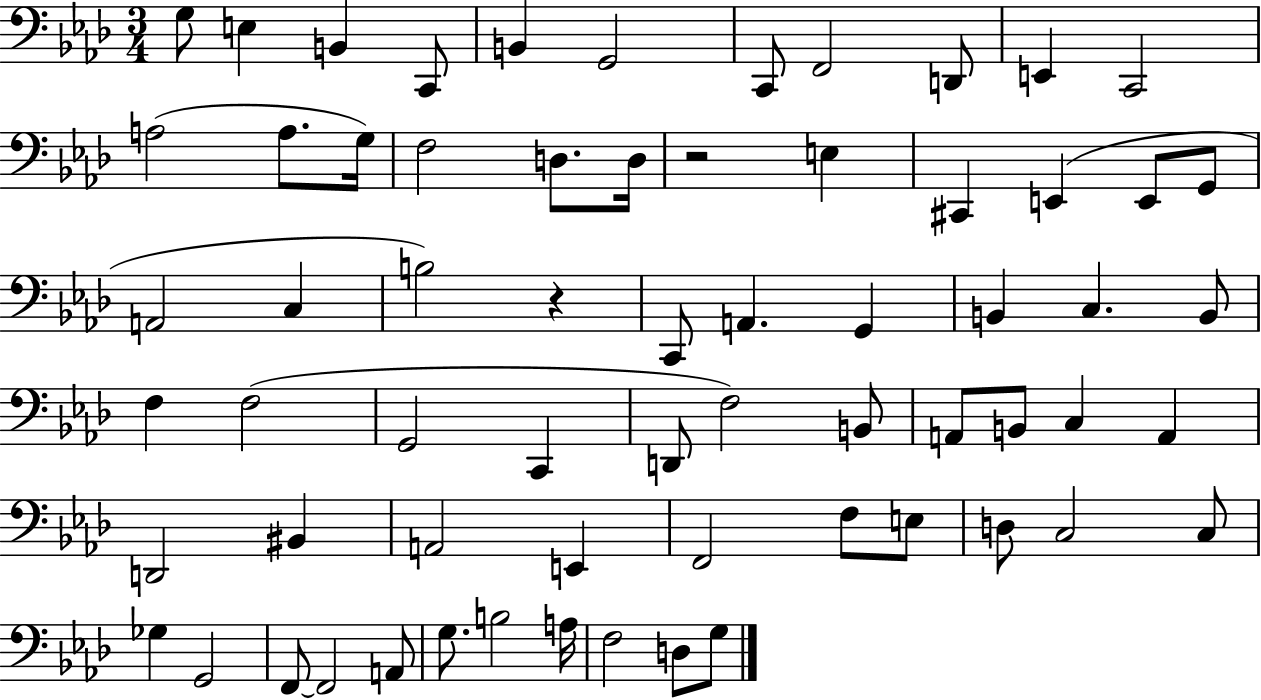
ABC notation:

X:1
T:
M:3/4
L:1/8
K:Ab clef=bass
G, =E,2 =B,,2 C,, | =B,,2 G,,4 | C,, F,,4 =D,, | =E,,2 C,,4 |
(=A,4 =A,3/2 G,/2) | F,4 =D,3/2 =D,/2 | z4 =E,2 | ^C,,2 (=E,,2 =E,, G,, |
=A,,4 C,2 | =B,4) z2 | C,, =A,,3 G,,2 | =B,,2 C,3 =B,, |
F,2 (F,4 | G,,4 C,,2 | =D,, F,4) =B,, | =A,, =B,, C,2 =A,,2 |
=D,,4 ^B,,2 | =A,,4 =E,,2 | F,,4 F, =E, | =D, C,4 C, |
_G,2 =G,,4 | F,,- F,,4 =A,, | G,3/2 =B,4 =A,/2 | F,4 =D, G, |]